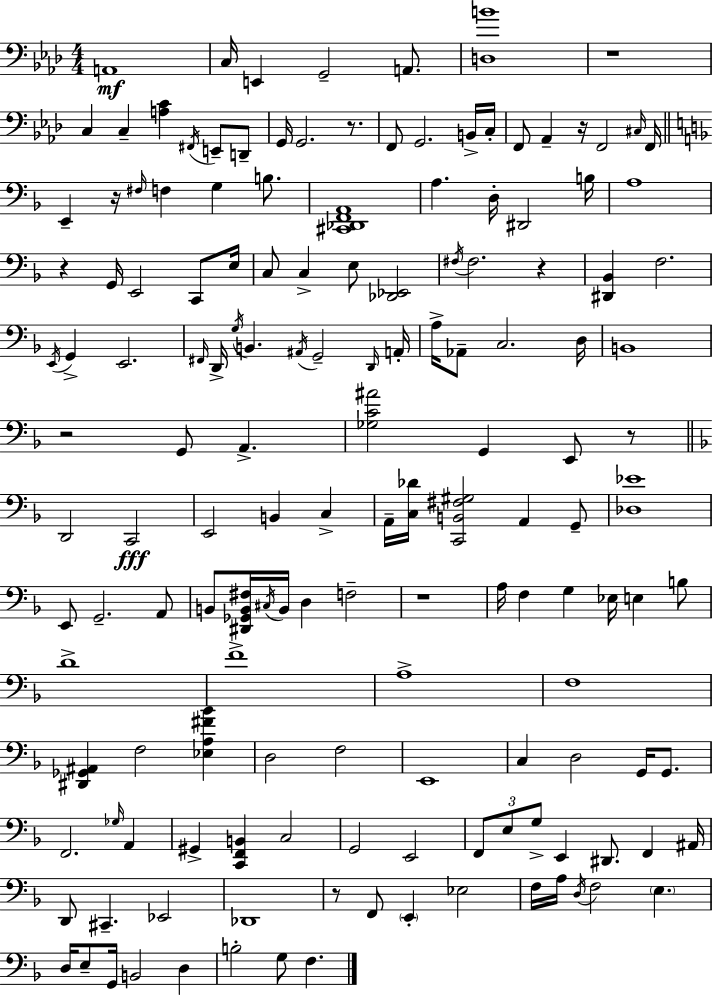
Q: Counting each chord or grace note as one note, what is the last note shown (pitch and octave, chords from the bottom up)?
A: F3